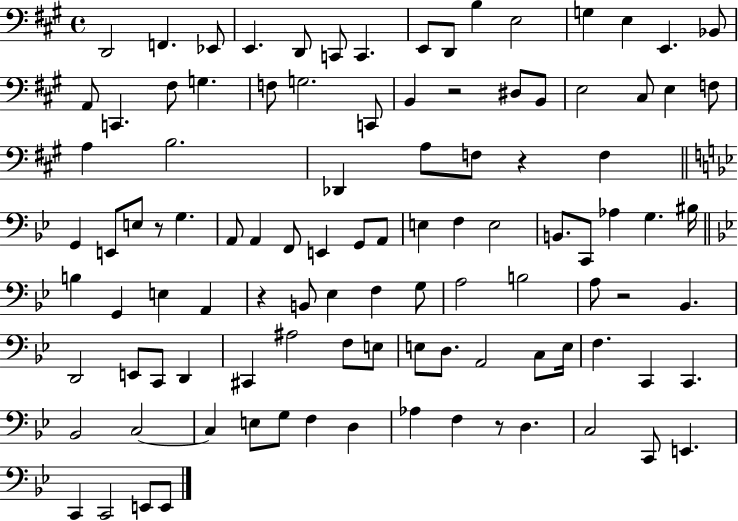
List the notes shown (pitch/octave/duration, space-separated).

D2/h F2/q. Eb2/e E2/q. D2/e C2/e C2/q. E2/e D2/e B3/q E3/h G3/q E3/q E2/q. Bb2/e A2/e C2/q. F#3/e G3/q. F3/e G3/h. C2/e B2/q R/h D#3/e B2/e E3/h C#3/e E3/q F3/e A3/q B3/h. Db2/q A3/e F3/e R/q F3/q G2/q E2/e E3/e R/e G3/q. A2/e A2/q F2/e E2/q G2/e A2/e E3/q F3/q E3/h B2/e. C2/e Ab3/q G3/q. B#3/s B3/q G2/q E3/q A2/q R/q B2/e Eb3/q F3/q G3/e A3/h B3/h A3/e R/h Bb2/q. D2/h E2/e C2/e D2/q C#2/q A#3/h F3/e E3/e E3/e D3/e. A2/h C3/e E3/s F3/q. C2/q C2/q. Bb2/h C3/h C3/q E3/e G3/e F3/q D3/q Ab3/q F3/q R/e D3/q. C3/h C2/e E2/q. C2/q C2/h E2/e E2/e